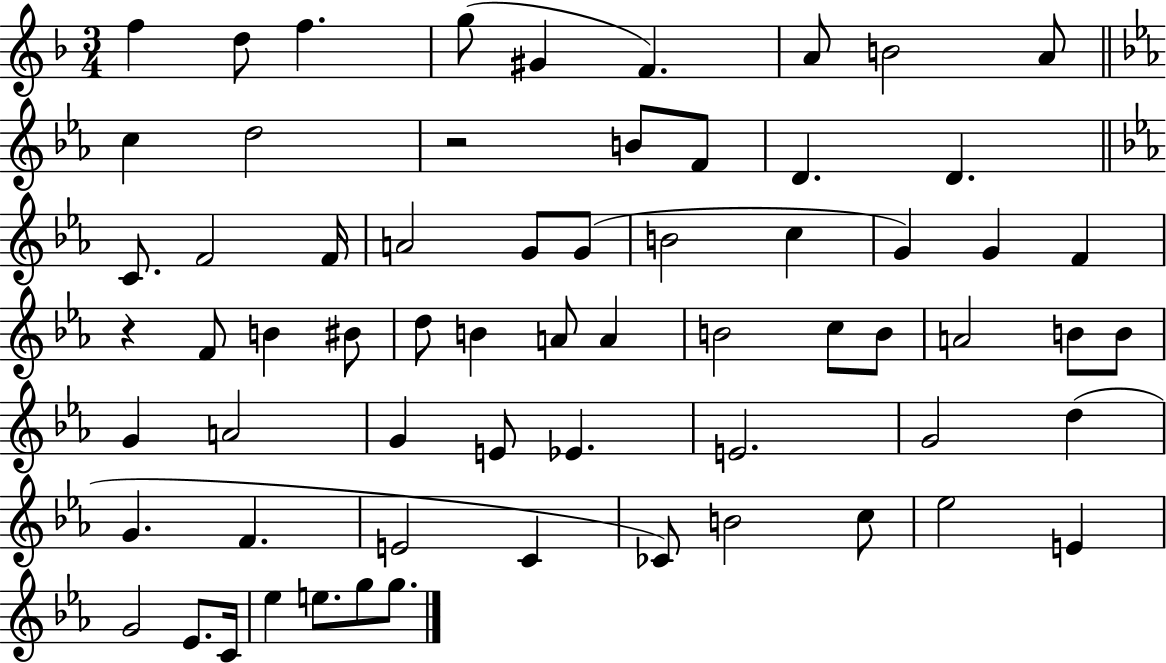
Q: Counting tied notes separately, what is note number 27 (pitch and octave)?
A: F4